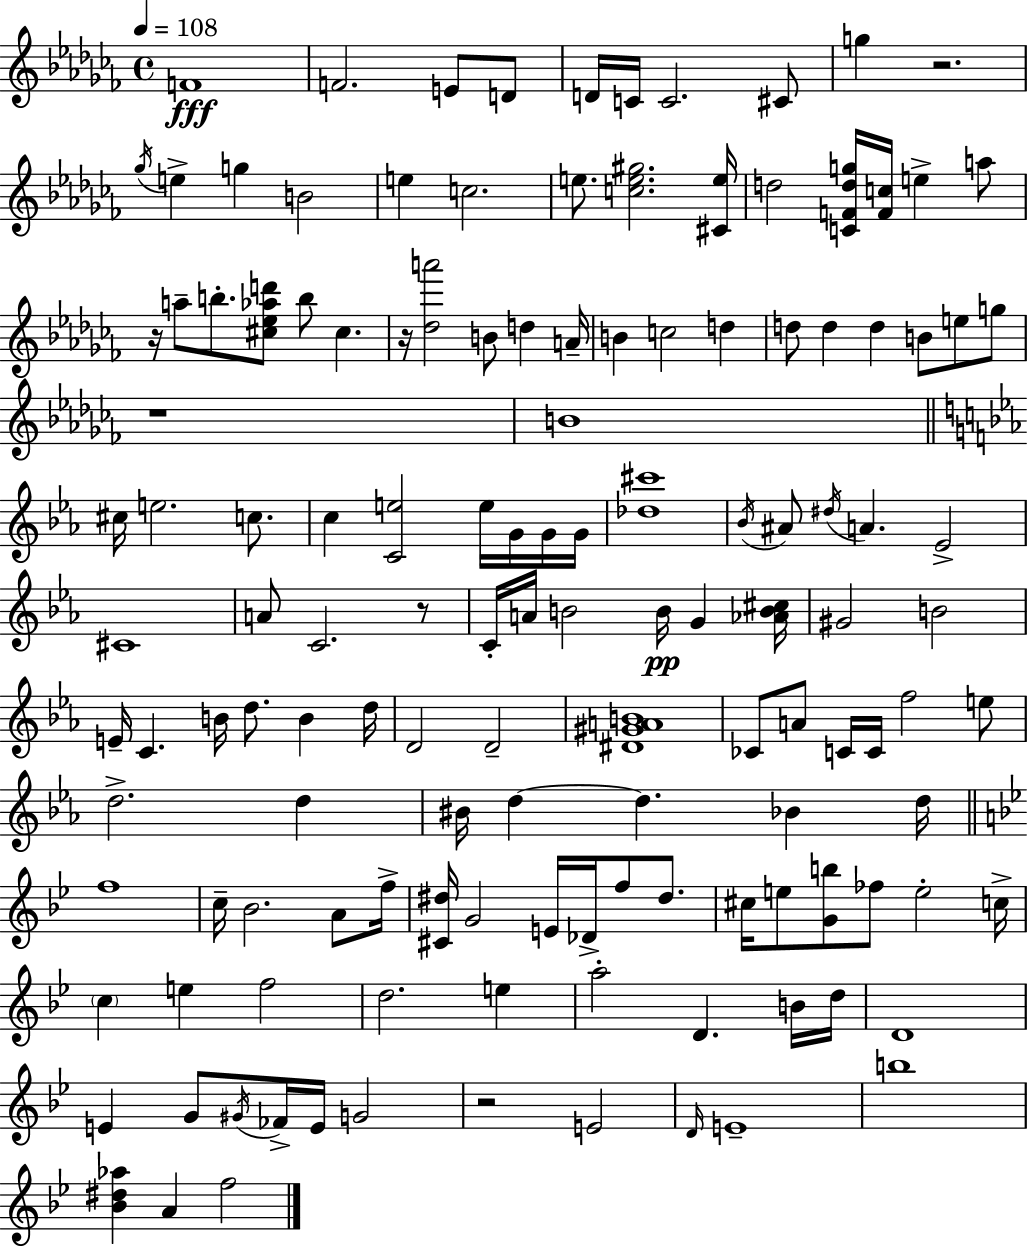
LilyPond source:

{
  \clef treble
  \time 4/4
  \defaultTimeSignature
  \key aes \minor
  \tempo 4 = 108
  f'1\fff | f'2. e'8 d'8 | d'16 c'16 c'2. cis'8 | g''4 r2. | \break \acciaccatura { ges''16 } e''4-> g''4 b'2 | e''4 c''2. | e''8. <c'' e'' gis''>2. <cis' e''>16 | d''2 <c' f' d'' g''>16 <f' c''>16 e''4-> a''8 | \break r16 a''8-- b''8.-. <cis'' ees'' aes'' d'''>8 b''8 cis''4. | r16 <des'' a'''>2 b'8 d''4 a'16-- | b'4 c''2 d''4 | d''8 d''4 d''4 b'8 e''8 g''8 | \break r1 | b'1 | \bar "||" \break \key ees \major cis''16 e''2. c''8. | c''4 <c' e''>2 e''16 g'16 g'16 g'16 | <des'' cis'''>1 | \acciaccatura { bes'16 } ais'8 \acciaccatura { dis''16 } a'4. ees'2-> | \break cis'1 | a'8 c'2. r8 | c'16-. a'16 b'2 b'16\pp g'4 <aes' b' cis''>16 | gis'2 b'2 | \break e'16-- c'4. b'16 d''8. b'4 d''16 | d'2 d'2-- | <dis' gis' a' b'>1 | ces'8 a'8 c'16 c'16 f''2 e''8 | \break d''2.-> d''4 | bis'16 d''4~ d''4. bes'4 d''16 | \bar "||" \break \key g \minor f''1 | c''16-- bes'2. a'8 f''16-> | <cis' dis''>16 g'2 e'16 des'16-> f''8 dis''8. | cis''16 e''8 <g' b''>8 fes''8 e''2-. c''16-> | \break \parenthesize c''4 e''4 f''2 | d''2. e''4 | a''2-. d'4. b'16 d''16 | d'1 | \break e'4 g'8 \acciaccatura { gis'16 } fes'16-> e'16 g'2 | r2 e'2 | \grace { d'16 } e'1-- | b''1 | \break <bes' dis'' aes''>4 a'4 f''2 | \bar "|."
}